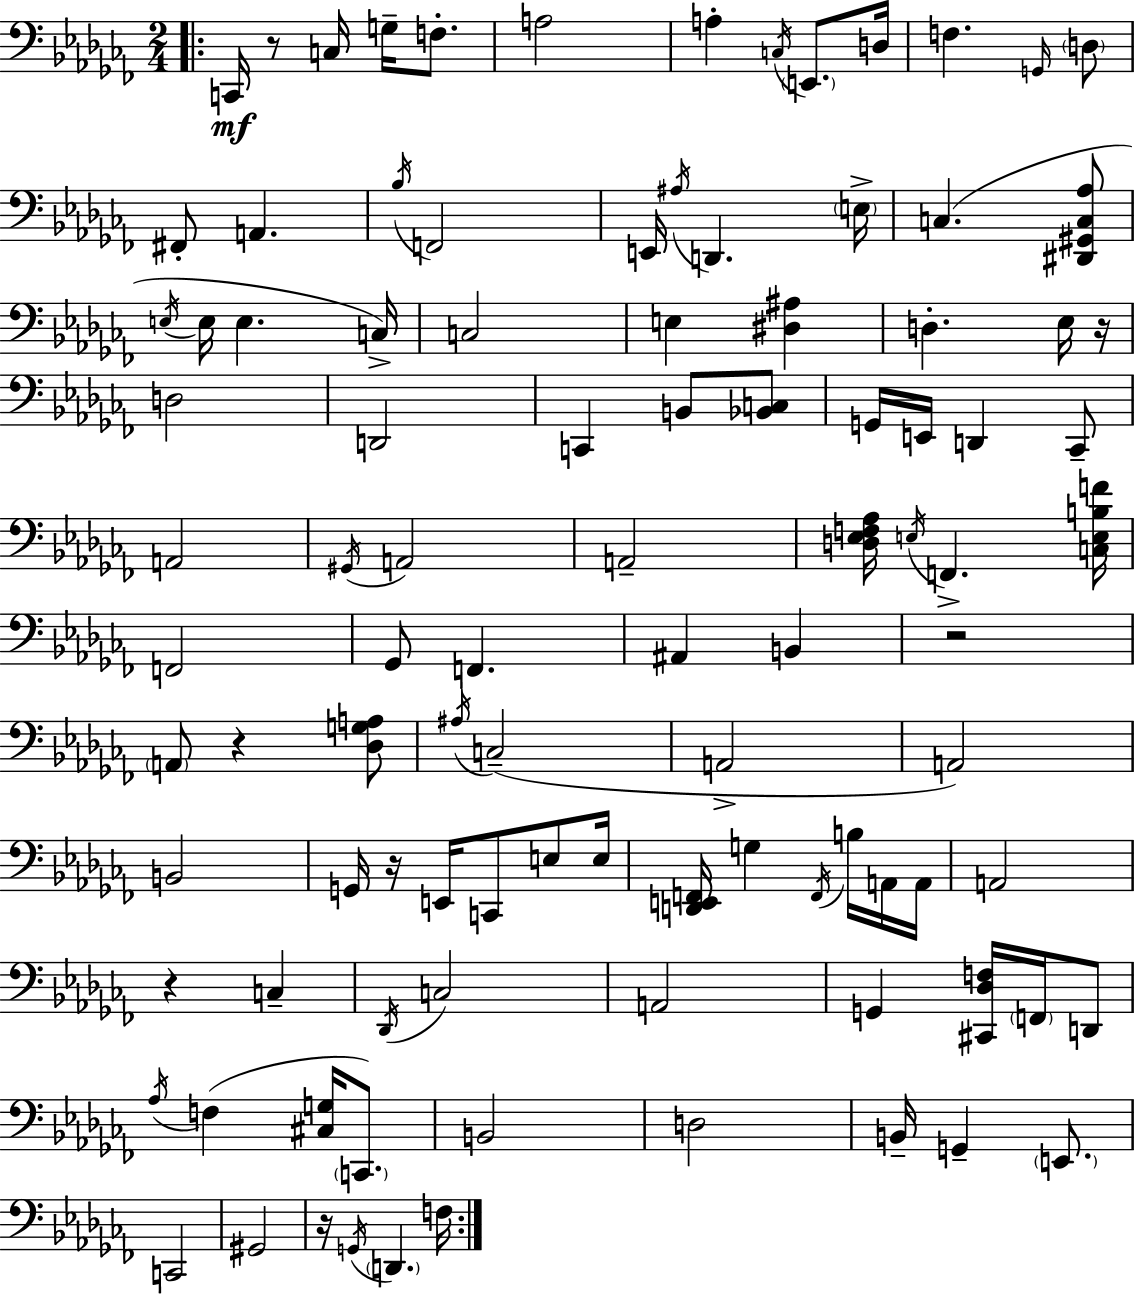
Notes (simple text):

C2/s R/e C3/s G3/s F3/e. A3/h A3/q {C3/s} E2/e. D3/s F3/q. {G2/s} D3/e F#2/e A2/q. {Bb3/s} F2/h E2/s {A#3/s} D2/q. E3/s C3/q. [D#2,G#2,C3,Ab3]/e {E3/s} E3/s E3/q. C3/s C3/h E3/q [D#3,A#3]/q D3/q. Eb3/s R/s D3/h D2/h C2/q B2/e [Bb2,C3]/e G2/s E2/s D2/q Cb2/e A2/h {G#2/s} A2/h A2/h [D3,Eb3,F3,Ab3]/s {E3/s} F2/q. [C3,E3,B3,F4]/s F2/h Gb2/e F2/q. A#2/q B2/q R/h A2/e R/q [Db3,G3,A3]/e {A#3/s} C3/h A2/h A2/h B2/h G2/s R/s E2/s C2/e E3/e E3/s [D2,E2,F2]/s G3/q {F2/s} B3/s A2/s A2/s A2/h R/q C3/q {Db2/s} C3/h A2/h G2/q [C#2,Db3,F3]/s F2/s D2/e {Ab3/s} F3/q [C#3,G3]/s C2/e. B2/h D3/h B2/s G2/q E2/e. C2/h G#2/h R/s {G2/s} D2/q. F3/s